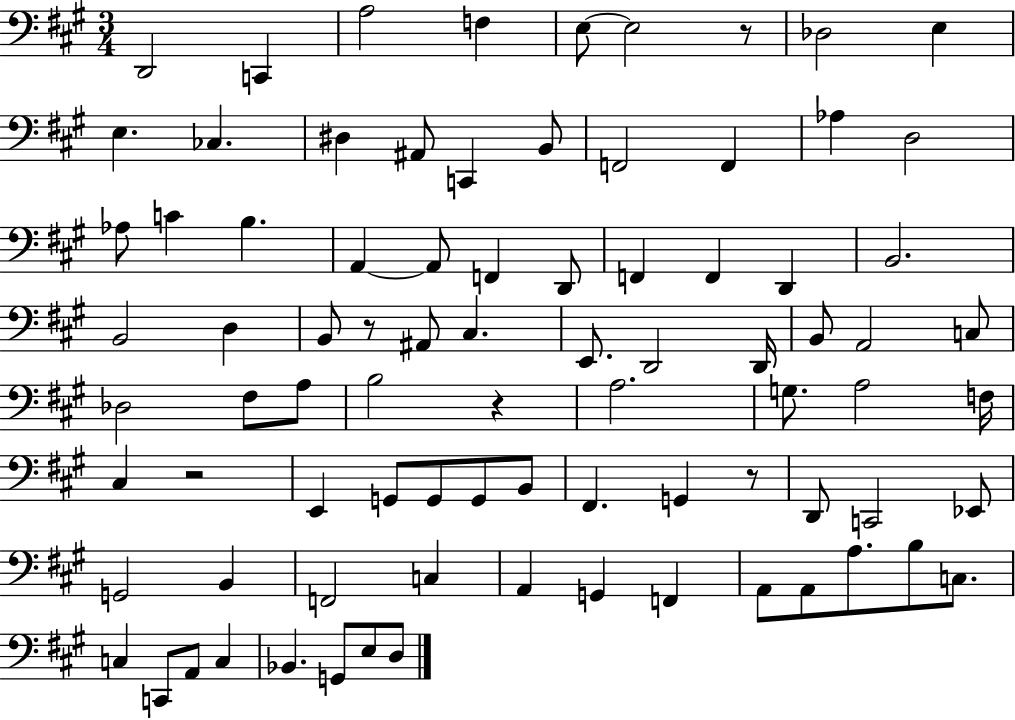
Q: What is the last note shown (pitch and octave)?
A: D3